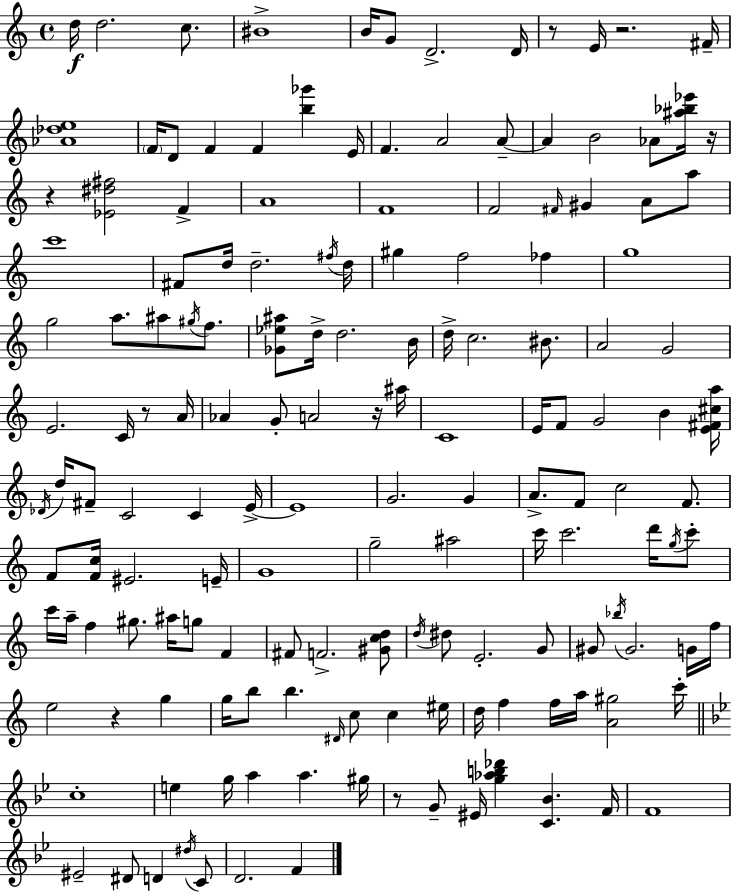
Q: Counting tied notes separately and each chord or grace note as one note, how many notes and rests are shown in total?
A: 156